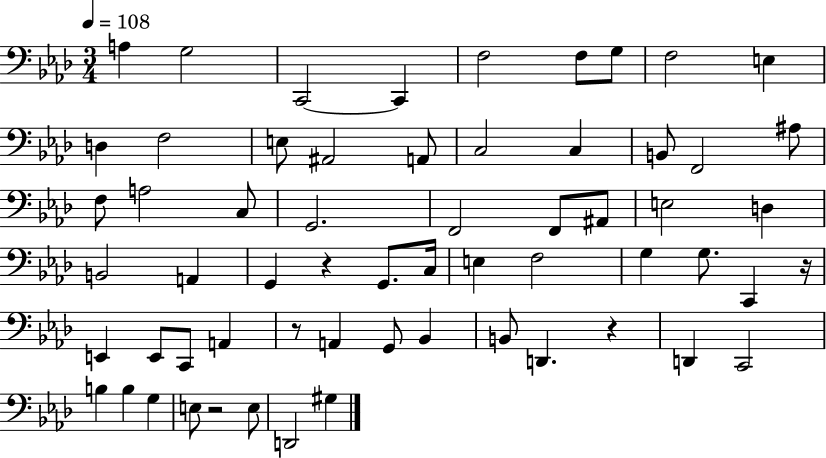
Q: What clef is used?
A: bass